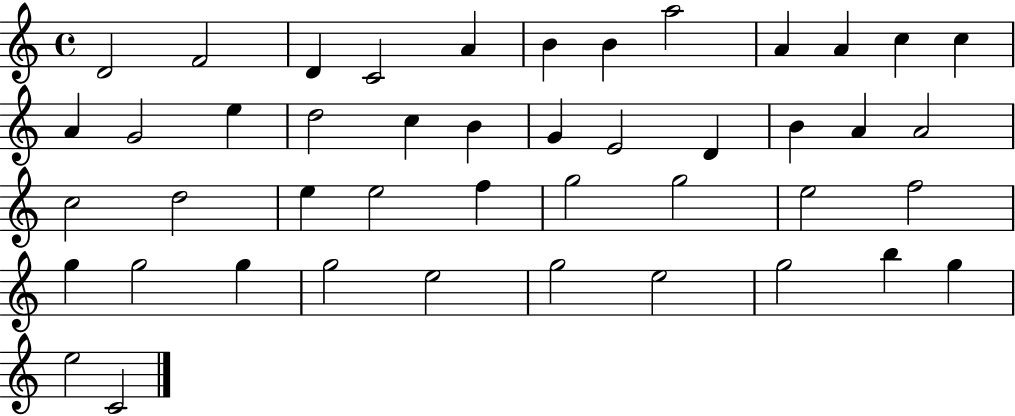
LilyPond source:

{
  \clef treble
  \time 4/4
  \defaultTimeSignature
  \key c \major
  d'2 f'2 | d'4 c'2 a'4 | b'4 b'4 a''2 | a'4 a'4 c''4 c''4 | \break a'4 g'2 e''4 | d''2 c''4 b'4 | g'4 e'2 d'4 | b'4 a'4 a'2 | \break c''2 d''2 | e''4 e''2 f''4 | g''2 g''2 | e''2 f''2 | \break g''4 g''2 g''4 | g''2 e''2 | g''2 e''2 | g''2 b''4 g''4 | \break e''2 c'2 | \bar "|."
}